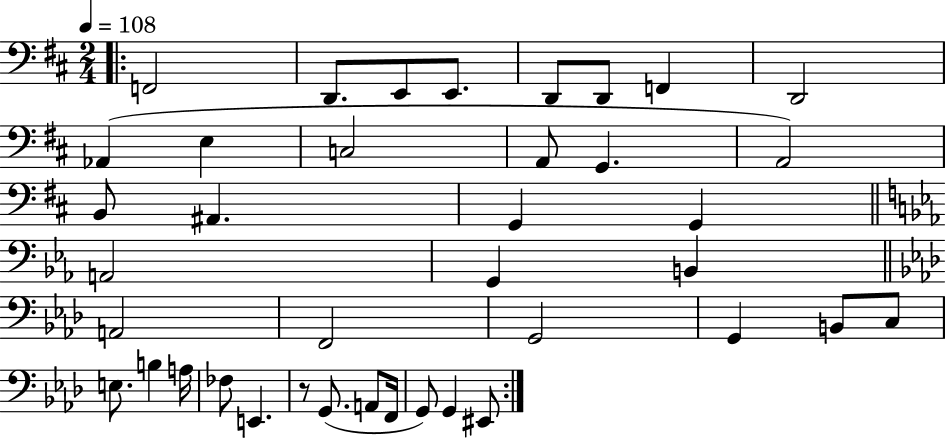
F2/h D2/e. E2/e E2/e. D2/e D2/e F2/q D2/h Ab2/q E3/q C3/h A2/e G2/q. A2/h B2/e A#2/q. G2/q G2/q A2/h G2/q B2/q A2/h F2/h G2/h G2/q B2/e C3/e E3/e. B3/q A3/s Fb3/e E2/q. R/e G2/e. A2/e F2/s G2/e G2/q E#2/e